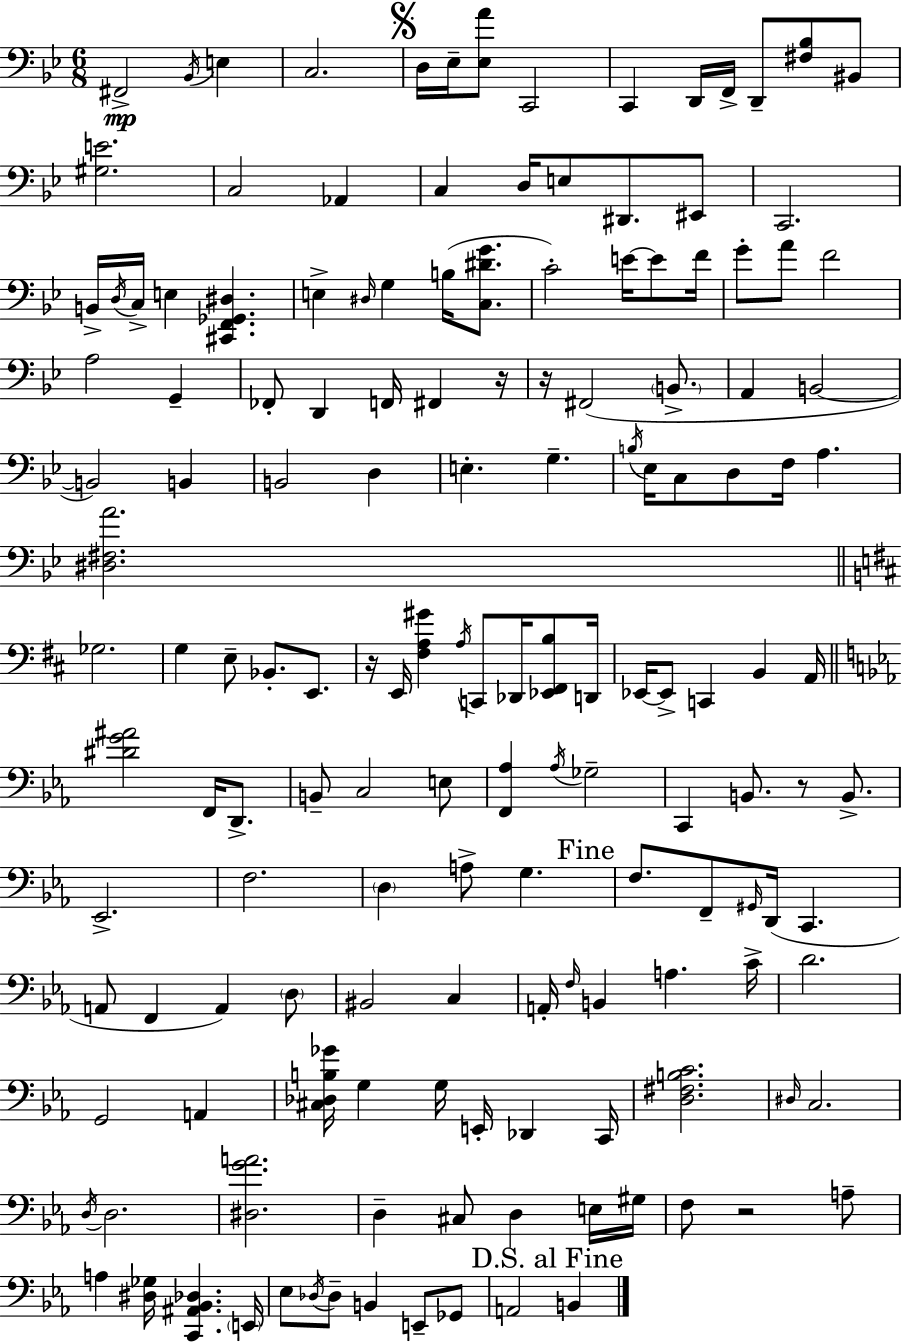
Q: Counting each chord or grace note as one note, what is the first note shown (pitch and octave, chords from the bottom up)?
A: F#2